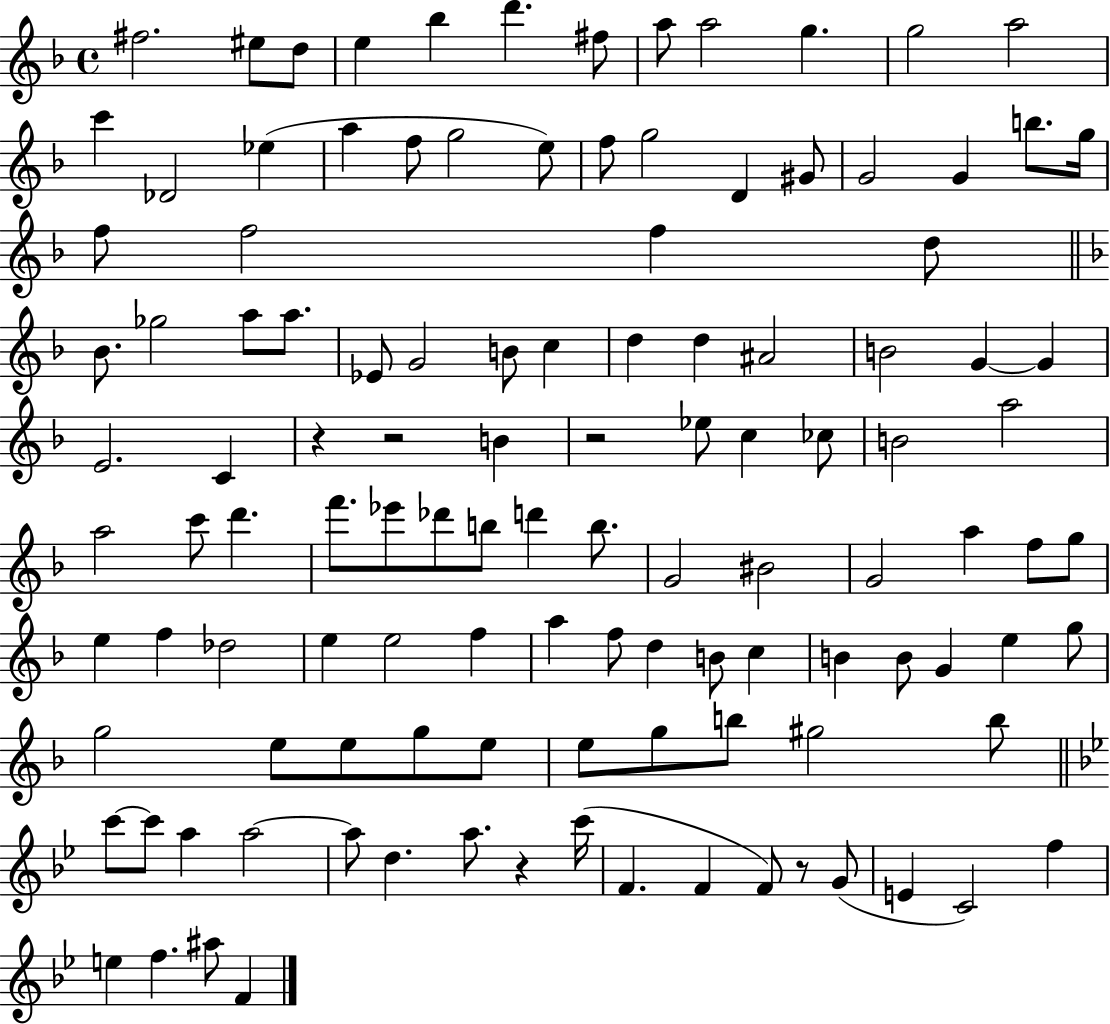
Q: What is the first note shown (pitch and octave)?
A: F#5